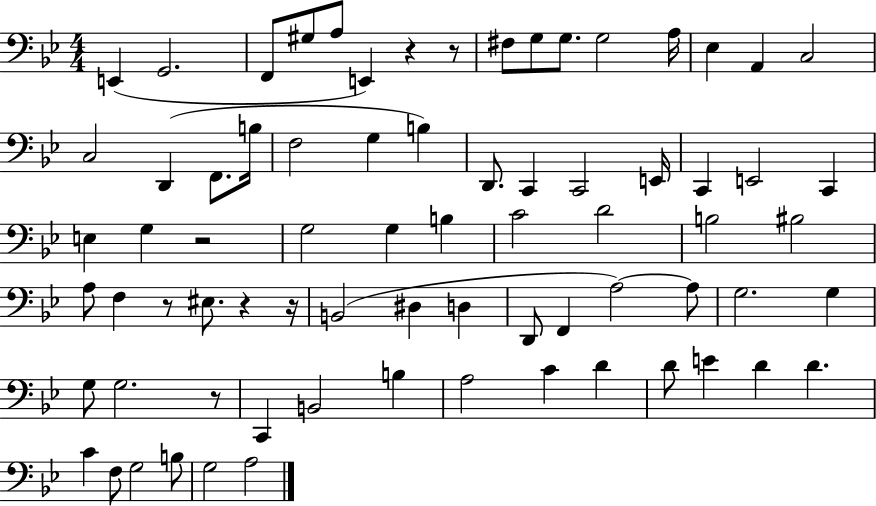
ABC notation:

X:1
T:
M:4/4
L:1/8
K:Bb clef=bass
(=E,,2 G,,6 | F,, ^G, A, =E,,2) z2 z | ^F, G, G,3/2 G,4 A,/2 | E,2 A,,2 C,4 |
C,4 (D,,2 F,,3/2 =B,/2 | F,4 G,2 =B,2) | D,,3/2 C,,2 C,,4 =E,,/2 | C,,2 =E,,4 C,,2 |
=E,2 G,2 z4 | G,4 G,2 =B,2 | C4 D4 | =B,4 ^B,4 |
A, F,2 z ^E,3/2 z2 z/2 | (=B,,4 ^D,2 =D,2 | D,, F,,2 A,4-) A, | G,6 G,2 |
G, G,6 z | C,,2 =B,,4 =B,2 | A,4 C2 D2 | D =E2 D2 D3 |
C2 F, G,4 =B, | G,4 A,4 |]